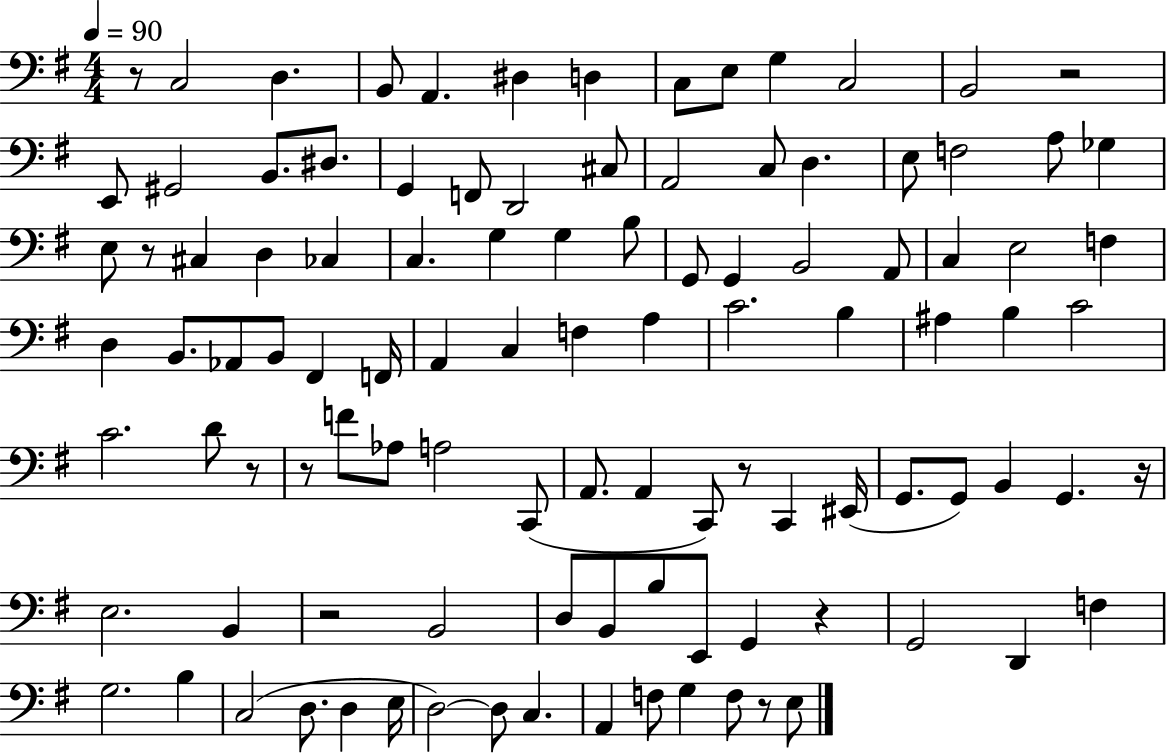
X:1
T:
M:4/4
L:1/8
Q:1/4=90
K:G clef=bass
z C,4 D,3 | B,, A,,3 ^D,2 =D,2 | C, E, G,2 C,4 | B,,4 z4 |
E,, ^G,,4 B,,3/2 ^D,3/2 | G,,2 =F,, D,,4 ^C, | A,,4 C, D,3 | E, =F,4 A, _G,2 |
E, z ^C,2 D,2 _C,2 | C,3 G,2 G,2 B, | G,, G,,2 B,,4 A,, | C,2 E,4 =F,2 |
D,2 B,,3/2 _A,, B,, F,,2 =F,,/2 | A,,2 C,2 =F,2 A,2 | C6 B,2 | ^A,2 B,2 C4 |
C6 D z | z =F _A, =A,4 (C,, | A,,3/2 A,,2 C,,) z C,,2 (^E,,/2 | G,,3/2 G,,) B,,2 G,,3 z/2 |
E,6 B,,2 | z4 B,,4 | D, B,, B, E,, G,,2 z2 | G,,4 D,,2 =F,2 |
G,6 B,2 | (C,4 D,3/2 D,2 E,/2 | D,4-) D, C,3 | A,,2 =F, G,2 =F, z E, |]